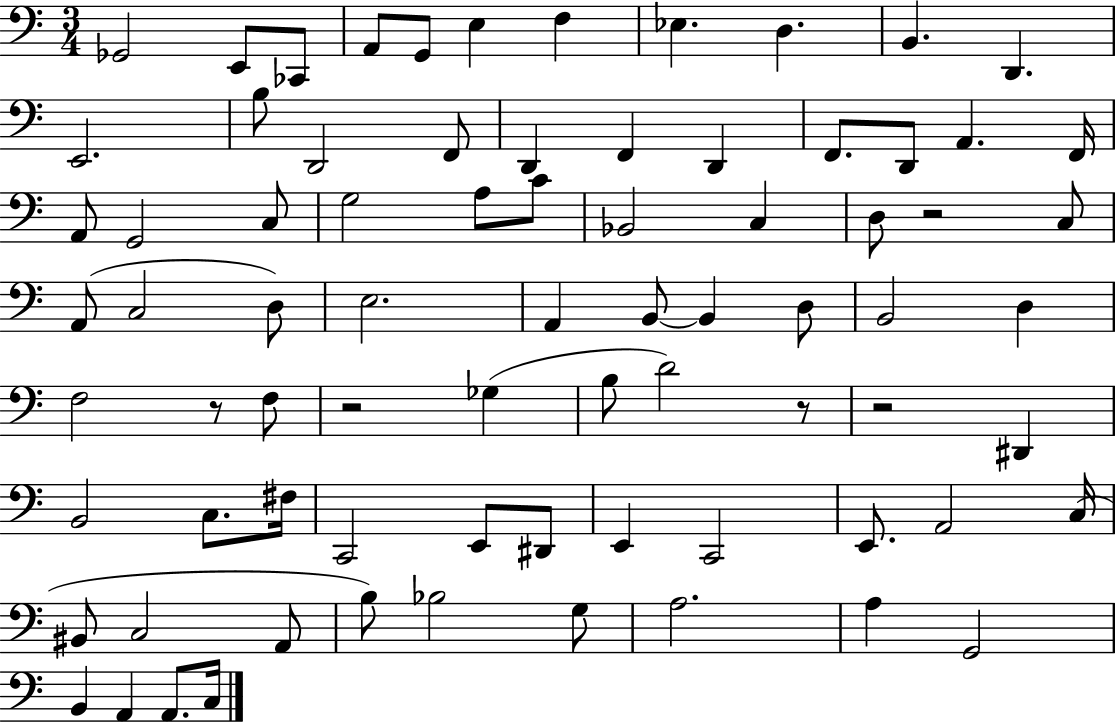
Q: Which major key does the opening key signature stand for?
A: C major